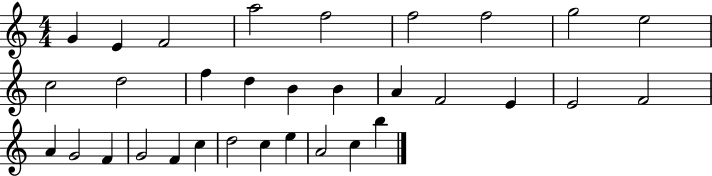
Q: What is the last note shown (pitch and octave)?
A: B5